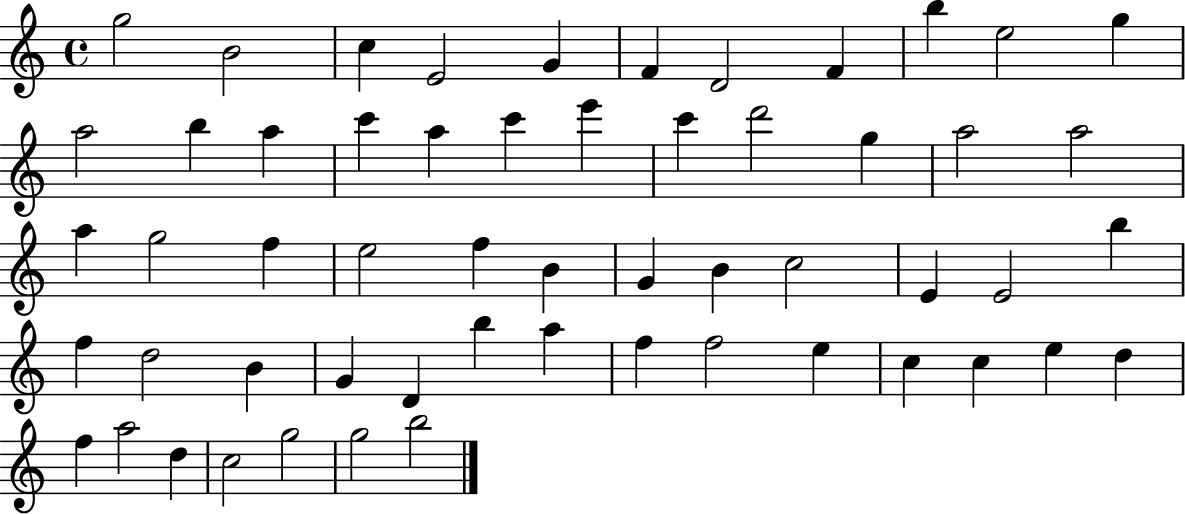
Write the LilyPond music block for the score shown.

{
  \clef treble
  \time 4/4
  \defaultTimeSignature
  \key c \major
  g''2 b'2 | c''4 e'2 g'4 | f'4 d'2 f'4 | b''4 e''2 g''4 | \break a''2 b''4 a''4 | c'''4 a''4 c'''4 e'''4 | c'''4 d'''2 g''4 | a''2 a''2 | \break a''4 g''2 f''4 | e''2 f''4 b'4 | g'4 b'4 c''2 | e'4 e'2 b''4 | \break f''4 d''2 b'4 | g'4 d'4 b''4 a''4 | f''4 f''2 e''4 | c''4 c''4 e''4 d''4 | \break f''4 a''2 d''4 | c''2 g''2 | g''2 b''2 | \bar "|."
}